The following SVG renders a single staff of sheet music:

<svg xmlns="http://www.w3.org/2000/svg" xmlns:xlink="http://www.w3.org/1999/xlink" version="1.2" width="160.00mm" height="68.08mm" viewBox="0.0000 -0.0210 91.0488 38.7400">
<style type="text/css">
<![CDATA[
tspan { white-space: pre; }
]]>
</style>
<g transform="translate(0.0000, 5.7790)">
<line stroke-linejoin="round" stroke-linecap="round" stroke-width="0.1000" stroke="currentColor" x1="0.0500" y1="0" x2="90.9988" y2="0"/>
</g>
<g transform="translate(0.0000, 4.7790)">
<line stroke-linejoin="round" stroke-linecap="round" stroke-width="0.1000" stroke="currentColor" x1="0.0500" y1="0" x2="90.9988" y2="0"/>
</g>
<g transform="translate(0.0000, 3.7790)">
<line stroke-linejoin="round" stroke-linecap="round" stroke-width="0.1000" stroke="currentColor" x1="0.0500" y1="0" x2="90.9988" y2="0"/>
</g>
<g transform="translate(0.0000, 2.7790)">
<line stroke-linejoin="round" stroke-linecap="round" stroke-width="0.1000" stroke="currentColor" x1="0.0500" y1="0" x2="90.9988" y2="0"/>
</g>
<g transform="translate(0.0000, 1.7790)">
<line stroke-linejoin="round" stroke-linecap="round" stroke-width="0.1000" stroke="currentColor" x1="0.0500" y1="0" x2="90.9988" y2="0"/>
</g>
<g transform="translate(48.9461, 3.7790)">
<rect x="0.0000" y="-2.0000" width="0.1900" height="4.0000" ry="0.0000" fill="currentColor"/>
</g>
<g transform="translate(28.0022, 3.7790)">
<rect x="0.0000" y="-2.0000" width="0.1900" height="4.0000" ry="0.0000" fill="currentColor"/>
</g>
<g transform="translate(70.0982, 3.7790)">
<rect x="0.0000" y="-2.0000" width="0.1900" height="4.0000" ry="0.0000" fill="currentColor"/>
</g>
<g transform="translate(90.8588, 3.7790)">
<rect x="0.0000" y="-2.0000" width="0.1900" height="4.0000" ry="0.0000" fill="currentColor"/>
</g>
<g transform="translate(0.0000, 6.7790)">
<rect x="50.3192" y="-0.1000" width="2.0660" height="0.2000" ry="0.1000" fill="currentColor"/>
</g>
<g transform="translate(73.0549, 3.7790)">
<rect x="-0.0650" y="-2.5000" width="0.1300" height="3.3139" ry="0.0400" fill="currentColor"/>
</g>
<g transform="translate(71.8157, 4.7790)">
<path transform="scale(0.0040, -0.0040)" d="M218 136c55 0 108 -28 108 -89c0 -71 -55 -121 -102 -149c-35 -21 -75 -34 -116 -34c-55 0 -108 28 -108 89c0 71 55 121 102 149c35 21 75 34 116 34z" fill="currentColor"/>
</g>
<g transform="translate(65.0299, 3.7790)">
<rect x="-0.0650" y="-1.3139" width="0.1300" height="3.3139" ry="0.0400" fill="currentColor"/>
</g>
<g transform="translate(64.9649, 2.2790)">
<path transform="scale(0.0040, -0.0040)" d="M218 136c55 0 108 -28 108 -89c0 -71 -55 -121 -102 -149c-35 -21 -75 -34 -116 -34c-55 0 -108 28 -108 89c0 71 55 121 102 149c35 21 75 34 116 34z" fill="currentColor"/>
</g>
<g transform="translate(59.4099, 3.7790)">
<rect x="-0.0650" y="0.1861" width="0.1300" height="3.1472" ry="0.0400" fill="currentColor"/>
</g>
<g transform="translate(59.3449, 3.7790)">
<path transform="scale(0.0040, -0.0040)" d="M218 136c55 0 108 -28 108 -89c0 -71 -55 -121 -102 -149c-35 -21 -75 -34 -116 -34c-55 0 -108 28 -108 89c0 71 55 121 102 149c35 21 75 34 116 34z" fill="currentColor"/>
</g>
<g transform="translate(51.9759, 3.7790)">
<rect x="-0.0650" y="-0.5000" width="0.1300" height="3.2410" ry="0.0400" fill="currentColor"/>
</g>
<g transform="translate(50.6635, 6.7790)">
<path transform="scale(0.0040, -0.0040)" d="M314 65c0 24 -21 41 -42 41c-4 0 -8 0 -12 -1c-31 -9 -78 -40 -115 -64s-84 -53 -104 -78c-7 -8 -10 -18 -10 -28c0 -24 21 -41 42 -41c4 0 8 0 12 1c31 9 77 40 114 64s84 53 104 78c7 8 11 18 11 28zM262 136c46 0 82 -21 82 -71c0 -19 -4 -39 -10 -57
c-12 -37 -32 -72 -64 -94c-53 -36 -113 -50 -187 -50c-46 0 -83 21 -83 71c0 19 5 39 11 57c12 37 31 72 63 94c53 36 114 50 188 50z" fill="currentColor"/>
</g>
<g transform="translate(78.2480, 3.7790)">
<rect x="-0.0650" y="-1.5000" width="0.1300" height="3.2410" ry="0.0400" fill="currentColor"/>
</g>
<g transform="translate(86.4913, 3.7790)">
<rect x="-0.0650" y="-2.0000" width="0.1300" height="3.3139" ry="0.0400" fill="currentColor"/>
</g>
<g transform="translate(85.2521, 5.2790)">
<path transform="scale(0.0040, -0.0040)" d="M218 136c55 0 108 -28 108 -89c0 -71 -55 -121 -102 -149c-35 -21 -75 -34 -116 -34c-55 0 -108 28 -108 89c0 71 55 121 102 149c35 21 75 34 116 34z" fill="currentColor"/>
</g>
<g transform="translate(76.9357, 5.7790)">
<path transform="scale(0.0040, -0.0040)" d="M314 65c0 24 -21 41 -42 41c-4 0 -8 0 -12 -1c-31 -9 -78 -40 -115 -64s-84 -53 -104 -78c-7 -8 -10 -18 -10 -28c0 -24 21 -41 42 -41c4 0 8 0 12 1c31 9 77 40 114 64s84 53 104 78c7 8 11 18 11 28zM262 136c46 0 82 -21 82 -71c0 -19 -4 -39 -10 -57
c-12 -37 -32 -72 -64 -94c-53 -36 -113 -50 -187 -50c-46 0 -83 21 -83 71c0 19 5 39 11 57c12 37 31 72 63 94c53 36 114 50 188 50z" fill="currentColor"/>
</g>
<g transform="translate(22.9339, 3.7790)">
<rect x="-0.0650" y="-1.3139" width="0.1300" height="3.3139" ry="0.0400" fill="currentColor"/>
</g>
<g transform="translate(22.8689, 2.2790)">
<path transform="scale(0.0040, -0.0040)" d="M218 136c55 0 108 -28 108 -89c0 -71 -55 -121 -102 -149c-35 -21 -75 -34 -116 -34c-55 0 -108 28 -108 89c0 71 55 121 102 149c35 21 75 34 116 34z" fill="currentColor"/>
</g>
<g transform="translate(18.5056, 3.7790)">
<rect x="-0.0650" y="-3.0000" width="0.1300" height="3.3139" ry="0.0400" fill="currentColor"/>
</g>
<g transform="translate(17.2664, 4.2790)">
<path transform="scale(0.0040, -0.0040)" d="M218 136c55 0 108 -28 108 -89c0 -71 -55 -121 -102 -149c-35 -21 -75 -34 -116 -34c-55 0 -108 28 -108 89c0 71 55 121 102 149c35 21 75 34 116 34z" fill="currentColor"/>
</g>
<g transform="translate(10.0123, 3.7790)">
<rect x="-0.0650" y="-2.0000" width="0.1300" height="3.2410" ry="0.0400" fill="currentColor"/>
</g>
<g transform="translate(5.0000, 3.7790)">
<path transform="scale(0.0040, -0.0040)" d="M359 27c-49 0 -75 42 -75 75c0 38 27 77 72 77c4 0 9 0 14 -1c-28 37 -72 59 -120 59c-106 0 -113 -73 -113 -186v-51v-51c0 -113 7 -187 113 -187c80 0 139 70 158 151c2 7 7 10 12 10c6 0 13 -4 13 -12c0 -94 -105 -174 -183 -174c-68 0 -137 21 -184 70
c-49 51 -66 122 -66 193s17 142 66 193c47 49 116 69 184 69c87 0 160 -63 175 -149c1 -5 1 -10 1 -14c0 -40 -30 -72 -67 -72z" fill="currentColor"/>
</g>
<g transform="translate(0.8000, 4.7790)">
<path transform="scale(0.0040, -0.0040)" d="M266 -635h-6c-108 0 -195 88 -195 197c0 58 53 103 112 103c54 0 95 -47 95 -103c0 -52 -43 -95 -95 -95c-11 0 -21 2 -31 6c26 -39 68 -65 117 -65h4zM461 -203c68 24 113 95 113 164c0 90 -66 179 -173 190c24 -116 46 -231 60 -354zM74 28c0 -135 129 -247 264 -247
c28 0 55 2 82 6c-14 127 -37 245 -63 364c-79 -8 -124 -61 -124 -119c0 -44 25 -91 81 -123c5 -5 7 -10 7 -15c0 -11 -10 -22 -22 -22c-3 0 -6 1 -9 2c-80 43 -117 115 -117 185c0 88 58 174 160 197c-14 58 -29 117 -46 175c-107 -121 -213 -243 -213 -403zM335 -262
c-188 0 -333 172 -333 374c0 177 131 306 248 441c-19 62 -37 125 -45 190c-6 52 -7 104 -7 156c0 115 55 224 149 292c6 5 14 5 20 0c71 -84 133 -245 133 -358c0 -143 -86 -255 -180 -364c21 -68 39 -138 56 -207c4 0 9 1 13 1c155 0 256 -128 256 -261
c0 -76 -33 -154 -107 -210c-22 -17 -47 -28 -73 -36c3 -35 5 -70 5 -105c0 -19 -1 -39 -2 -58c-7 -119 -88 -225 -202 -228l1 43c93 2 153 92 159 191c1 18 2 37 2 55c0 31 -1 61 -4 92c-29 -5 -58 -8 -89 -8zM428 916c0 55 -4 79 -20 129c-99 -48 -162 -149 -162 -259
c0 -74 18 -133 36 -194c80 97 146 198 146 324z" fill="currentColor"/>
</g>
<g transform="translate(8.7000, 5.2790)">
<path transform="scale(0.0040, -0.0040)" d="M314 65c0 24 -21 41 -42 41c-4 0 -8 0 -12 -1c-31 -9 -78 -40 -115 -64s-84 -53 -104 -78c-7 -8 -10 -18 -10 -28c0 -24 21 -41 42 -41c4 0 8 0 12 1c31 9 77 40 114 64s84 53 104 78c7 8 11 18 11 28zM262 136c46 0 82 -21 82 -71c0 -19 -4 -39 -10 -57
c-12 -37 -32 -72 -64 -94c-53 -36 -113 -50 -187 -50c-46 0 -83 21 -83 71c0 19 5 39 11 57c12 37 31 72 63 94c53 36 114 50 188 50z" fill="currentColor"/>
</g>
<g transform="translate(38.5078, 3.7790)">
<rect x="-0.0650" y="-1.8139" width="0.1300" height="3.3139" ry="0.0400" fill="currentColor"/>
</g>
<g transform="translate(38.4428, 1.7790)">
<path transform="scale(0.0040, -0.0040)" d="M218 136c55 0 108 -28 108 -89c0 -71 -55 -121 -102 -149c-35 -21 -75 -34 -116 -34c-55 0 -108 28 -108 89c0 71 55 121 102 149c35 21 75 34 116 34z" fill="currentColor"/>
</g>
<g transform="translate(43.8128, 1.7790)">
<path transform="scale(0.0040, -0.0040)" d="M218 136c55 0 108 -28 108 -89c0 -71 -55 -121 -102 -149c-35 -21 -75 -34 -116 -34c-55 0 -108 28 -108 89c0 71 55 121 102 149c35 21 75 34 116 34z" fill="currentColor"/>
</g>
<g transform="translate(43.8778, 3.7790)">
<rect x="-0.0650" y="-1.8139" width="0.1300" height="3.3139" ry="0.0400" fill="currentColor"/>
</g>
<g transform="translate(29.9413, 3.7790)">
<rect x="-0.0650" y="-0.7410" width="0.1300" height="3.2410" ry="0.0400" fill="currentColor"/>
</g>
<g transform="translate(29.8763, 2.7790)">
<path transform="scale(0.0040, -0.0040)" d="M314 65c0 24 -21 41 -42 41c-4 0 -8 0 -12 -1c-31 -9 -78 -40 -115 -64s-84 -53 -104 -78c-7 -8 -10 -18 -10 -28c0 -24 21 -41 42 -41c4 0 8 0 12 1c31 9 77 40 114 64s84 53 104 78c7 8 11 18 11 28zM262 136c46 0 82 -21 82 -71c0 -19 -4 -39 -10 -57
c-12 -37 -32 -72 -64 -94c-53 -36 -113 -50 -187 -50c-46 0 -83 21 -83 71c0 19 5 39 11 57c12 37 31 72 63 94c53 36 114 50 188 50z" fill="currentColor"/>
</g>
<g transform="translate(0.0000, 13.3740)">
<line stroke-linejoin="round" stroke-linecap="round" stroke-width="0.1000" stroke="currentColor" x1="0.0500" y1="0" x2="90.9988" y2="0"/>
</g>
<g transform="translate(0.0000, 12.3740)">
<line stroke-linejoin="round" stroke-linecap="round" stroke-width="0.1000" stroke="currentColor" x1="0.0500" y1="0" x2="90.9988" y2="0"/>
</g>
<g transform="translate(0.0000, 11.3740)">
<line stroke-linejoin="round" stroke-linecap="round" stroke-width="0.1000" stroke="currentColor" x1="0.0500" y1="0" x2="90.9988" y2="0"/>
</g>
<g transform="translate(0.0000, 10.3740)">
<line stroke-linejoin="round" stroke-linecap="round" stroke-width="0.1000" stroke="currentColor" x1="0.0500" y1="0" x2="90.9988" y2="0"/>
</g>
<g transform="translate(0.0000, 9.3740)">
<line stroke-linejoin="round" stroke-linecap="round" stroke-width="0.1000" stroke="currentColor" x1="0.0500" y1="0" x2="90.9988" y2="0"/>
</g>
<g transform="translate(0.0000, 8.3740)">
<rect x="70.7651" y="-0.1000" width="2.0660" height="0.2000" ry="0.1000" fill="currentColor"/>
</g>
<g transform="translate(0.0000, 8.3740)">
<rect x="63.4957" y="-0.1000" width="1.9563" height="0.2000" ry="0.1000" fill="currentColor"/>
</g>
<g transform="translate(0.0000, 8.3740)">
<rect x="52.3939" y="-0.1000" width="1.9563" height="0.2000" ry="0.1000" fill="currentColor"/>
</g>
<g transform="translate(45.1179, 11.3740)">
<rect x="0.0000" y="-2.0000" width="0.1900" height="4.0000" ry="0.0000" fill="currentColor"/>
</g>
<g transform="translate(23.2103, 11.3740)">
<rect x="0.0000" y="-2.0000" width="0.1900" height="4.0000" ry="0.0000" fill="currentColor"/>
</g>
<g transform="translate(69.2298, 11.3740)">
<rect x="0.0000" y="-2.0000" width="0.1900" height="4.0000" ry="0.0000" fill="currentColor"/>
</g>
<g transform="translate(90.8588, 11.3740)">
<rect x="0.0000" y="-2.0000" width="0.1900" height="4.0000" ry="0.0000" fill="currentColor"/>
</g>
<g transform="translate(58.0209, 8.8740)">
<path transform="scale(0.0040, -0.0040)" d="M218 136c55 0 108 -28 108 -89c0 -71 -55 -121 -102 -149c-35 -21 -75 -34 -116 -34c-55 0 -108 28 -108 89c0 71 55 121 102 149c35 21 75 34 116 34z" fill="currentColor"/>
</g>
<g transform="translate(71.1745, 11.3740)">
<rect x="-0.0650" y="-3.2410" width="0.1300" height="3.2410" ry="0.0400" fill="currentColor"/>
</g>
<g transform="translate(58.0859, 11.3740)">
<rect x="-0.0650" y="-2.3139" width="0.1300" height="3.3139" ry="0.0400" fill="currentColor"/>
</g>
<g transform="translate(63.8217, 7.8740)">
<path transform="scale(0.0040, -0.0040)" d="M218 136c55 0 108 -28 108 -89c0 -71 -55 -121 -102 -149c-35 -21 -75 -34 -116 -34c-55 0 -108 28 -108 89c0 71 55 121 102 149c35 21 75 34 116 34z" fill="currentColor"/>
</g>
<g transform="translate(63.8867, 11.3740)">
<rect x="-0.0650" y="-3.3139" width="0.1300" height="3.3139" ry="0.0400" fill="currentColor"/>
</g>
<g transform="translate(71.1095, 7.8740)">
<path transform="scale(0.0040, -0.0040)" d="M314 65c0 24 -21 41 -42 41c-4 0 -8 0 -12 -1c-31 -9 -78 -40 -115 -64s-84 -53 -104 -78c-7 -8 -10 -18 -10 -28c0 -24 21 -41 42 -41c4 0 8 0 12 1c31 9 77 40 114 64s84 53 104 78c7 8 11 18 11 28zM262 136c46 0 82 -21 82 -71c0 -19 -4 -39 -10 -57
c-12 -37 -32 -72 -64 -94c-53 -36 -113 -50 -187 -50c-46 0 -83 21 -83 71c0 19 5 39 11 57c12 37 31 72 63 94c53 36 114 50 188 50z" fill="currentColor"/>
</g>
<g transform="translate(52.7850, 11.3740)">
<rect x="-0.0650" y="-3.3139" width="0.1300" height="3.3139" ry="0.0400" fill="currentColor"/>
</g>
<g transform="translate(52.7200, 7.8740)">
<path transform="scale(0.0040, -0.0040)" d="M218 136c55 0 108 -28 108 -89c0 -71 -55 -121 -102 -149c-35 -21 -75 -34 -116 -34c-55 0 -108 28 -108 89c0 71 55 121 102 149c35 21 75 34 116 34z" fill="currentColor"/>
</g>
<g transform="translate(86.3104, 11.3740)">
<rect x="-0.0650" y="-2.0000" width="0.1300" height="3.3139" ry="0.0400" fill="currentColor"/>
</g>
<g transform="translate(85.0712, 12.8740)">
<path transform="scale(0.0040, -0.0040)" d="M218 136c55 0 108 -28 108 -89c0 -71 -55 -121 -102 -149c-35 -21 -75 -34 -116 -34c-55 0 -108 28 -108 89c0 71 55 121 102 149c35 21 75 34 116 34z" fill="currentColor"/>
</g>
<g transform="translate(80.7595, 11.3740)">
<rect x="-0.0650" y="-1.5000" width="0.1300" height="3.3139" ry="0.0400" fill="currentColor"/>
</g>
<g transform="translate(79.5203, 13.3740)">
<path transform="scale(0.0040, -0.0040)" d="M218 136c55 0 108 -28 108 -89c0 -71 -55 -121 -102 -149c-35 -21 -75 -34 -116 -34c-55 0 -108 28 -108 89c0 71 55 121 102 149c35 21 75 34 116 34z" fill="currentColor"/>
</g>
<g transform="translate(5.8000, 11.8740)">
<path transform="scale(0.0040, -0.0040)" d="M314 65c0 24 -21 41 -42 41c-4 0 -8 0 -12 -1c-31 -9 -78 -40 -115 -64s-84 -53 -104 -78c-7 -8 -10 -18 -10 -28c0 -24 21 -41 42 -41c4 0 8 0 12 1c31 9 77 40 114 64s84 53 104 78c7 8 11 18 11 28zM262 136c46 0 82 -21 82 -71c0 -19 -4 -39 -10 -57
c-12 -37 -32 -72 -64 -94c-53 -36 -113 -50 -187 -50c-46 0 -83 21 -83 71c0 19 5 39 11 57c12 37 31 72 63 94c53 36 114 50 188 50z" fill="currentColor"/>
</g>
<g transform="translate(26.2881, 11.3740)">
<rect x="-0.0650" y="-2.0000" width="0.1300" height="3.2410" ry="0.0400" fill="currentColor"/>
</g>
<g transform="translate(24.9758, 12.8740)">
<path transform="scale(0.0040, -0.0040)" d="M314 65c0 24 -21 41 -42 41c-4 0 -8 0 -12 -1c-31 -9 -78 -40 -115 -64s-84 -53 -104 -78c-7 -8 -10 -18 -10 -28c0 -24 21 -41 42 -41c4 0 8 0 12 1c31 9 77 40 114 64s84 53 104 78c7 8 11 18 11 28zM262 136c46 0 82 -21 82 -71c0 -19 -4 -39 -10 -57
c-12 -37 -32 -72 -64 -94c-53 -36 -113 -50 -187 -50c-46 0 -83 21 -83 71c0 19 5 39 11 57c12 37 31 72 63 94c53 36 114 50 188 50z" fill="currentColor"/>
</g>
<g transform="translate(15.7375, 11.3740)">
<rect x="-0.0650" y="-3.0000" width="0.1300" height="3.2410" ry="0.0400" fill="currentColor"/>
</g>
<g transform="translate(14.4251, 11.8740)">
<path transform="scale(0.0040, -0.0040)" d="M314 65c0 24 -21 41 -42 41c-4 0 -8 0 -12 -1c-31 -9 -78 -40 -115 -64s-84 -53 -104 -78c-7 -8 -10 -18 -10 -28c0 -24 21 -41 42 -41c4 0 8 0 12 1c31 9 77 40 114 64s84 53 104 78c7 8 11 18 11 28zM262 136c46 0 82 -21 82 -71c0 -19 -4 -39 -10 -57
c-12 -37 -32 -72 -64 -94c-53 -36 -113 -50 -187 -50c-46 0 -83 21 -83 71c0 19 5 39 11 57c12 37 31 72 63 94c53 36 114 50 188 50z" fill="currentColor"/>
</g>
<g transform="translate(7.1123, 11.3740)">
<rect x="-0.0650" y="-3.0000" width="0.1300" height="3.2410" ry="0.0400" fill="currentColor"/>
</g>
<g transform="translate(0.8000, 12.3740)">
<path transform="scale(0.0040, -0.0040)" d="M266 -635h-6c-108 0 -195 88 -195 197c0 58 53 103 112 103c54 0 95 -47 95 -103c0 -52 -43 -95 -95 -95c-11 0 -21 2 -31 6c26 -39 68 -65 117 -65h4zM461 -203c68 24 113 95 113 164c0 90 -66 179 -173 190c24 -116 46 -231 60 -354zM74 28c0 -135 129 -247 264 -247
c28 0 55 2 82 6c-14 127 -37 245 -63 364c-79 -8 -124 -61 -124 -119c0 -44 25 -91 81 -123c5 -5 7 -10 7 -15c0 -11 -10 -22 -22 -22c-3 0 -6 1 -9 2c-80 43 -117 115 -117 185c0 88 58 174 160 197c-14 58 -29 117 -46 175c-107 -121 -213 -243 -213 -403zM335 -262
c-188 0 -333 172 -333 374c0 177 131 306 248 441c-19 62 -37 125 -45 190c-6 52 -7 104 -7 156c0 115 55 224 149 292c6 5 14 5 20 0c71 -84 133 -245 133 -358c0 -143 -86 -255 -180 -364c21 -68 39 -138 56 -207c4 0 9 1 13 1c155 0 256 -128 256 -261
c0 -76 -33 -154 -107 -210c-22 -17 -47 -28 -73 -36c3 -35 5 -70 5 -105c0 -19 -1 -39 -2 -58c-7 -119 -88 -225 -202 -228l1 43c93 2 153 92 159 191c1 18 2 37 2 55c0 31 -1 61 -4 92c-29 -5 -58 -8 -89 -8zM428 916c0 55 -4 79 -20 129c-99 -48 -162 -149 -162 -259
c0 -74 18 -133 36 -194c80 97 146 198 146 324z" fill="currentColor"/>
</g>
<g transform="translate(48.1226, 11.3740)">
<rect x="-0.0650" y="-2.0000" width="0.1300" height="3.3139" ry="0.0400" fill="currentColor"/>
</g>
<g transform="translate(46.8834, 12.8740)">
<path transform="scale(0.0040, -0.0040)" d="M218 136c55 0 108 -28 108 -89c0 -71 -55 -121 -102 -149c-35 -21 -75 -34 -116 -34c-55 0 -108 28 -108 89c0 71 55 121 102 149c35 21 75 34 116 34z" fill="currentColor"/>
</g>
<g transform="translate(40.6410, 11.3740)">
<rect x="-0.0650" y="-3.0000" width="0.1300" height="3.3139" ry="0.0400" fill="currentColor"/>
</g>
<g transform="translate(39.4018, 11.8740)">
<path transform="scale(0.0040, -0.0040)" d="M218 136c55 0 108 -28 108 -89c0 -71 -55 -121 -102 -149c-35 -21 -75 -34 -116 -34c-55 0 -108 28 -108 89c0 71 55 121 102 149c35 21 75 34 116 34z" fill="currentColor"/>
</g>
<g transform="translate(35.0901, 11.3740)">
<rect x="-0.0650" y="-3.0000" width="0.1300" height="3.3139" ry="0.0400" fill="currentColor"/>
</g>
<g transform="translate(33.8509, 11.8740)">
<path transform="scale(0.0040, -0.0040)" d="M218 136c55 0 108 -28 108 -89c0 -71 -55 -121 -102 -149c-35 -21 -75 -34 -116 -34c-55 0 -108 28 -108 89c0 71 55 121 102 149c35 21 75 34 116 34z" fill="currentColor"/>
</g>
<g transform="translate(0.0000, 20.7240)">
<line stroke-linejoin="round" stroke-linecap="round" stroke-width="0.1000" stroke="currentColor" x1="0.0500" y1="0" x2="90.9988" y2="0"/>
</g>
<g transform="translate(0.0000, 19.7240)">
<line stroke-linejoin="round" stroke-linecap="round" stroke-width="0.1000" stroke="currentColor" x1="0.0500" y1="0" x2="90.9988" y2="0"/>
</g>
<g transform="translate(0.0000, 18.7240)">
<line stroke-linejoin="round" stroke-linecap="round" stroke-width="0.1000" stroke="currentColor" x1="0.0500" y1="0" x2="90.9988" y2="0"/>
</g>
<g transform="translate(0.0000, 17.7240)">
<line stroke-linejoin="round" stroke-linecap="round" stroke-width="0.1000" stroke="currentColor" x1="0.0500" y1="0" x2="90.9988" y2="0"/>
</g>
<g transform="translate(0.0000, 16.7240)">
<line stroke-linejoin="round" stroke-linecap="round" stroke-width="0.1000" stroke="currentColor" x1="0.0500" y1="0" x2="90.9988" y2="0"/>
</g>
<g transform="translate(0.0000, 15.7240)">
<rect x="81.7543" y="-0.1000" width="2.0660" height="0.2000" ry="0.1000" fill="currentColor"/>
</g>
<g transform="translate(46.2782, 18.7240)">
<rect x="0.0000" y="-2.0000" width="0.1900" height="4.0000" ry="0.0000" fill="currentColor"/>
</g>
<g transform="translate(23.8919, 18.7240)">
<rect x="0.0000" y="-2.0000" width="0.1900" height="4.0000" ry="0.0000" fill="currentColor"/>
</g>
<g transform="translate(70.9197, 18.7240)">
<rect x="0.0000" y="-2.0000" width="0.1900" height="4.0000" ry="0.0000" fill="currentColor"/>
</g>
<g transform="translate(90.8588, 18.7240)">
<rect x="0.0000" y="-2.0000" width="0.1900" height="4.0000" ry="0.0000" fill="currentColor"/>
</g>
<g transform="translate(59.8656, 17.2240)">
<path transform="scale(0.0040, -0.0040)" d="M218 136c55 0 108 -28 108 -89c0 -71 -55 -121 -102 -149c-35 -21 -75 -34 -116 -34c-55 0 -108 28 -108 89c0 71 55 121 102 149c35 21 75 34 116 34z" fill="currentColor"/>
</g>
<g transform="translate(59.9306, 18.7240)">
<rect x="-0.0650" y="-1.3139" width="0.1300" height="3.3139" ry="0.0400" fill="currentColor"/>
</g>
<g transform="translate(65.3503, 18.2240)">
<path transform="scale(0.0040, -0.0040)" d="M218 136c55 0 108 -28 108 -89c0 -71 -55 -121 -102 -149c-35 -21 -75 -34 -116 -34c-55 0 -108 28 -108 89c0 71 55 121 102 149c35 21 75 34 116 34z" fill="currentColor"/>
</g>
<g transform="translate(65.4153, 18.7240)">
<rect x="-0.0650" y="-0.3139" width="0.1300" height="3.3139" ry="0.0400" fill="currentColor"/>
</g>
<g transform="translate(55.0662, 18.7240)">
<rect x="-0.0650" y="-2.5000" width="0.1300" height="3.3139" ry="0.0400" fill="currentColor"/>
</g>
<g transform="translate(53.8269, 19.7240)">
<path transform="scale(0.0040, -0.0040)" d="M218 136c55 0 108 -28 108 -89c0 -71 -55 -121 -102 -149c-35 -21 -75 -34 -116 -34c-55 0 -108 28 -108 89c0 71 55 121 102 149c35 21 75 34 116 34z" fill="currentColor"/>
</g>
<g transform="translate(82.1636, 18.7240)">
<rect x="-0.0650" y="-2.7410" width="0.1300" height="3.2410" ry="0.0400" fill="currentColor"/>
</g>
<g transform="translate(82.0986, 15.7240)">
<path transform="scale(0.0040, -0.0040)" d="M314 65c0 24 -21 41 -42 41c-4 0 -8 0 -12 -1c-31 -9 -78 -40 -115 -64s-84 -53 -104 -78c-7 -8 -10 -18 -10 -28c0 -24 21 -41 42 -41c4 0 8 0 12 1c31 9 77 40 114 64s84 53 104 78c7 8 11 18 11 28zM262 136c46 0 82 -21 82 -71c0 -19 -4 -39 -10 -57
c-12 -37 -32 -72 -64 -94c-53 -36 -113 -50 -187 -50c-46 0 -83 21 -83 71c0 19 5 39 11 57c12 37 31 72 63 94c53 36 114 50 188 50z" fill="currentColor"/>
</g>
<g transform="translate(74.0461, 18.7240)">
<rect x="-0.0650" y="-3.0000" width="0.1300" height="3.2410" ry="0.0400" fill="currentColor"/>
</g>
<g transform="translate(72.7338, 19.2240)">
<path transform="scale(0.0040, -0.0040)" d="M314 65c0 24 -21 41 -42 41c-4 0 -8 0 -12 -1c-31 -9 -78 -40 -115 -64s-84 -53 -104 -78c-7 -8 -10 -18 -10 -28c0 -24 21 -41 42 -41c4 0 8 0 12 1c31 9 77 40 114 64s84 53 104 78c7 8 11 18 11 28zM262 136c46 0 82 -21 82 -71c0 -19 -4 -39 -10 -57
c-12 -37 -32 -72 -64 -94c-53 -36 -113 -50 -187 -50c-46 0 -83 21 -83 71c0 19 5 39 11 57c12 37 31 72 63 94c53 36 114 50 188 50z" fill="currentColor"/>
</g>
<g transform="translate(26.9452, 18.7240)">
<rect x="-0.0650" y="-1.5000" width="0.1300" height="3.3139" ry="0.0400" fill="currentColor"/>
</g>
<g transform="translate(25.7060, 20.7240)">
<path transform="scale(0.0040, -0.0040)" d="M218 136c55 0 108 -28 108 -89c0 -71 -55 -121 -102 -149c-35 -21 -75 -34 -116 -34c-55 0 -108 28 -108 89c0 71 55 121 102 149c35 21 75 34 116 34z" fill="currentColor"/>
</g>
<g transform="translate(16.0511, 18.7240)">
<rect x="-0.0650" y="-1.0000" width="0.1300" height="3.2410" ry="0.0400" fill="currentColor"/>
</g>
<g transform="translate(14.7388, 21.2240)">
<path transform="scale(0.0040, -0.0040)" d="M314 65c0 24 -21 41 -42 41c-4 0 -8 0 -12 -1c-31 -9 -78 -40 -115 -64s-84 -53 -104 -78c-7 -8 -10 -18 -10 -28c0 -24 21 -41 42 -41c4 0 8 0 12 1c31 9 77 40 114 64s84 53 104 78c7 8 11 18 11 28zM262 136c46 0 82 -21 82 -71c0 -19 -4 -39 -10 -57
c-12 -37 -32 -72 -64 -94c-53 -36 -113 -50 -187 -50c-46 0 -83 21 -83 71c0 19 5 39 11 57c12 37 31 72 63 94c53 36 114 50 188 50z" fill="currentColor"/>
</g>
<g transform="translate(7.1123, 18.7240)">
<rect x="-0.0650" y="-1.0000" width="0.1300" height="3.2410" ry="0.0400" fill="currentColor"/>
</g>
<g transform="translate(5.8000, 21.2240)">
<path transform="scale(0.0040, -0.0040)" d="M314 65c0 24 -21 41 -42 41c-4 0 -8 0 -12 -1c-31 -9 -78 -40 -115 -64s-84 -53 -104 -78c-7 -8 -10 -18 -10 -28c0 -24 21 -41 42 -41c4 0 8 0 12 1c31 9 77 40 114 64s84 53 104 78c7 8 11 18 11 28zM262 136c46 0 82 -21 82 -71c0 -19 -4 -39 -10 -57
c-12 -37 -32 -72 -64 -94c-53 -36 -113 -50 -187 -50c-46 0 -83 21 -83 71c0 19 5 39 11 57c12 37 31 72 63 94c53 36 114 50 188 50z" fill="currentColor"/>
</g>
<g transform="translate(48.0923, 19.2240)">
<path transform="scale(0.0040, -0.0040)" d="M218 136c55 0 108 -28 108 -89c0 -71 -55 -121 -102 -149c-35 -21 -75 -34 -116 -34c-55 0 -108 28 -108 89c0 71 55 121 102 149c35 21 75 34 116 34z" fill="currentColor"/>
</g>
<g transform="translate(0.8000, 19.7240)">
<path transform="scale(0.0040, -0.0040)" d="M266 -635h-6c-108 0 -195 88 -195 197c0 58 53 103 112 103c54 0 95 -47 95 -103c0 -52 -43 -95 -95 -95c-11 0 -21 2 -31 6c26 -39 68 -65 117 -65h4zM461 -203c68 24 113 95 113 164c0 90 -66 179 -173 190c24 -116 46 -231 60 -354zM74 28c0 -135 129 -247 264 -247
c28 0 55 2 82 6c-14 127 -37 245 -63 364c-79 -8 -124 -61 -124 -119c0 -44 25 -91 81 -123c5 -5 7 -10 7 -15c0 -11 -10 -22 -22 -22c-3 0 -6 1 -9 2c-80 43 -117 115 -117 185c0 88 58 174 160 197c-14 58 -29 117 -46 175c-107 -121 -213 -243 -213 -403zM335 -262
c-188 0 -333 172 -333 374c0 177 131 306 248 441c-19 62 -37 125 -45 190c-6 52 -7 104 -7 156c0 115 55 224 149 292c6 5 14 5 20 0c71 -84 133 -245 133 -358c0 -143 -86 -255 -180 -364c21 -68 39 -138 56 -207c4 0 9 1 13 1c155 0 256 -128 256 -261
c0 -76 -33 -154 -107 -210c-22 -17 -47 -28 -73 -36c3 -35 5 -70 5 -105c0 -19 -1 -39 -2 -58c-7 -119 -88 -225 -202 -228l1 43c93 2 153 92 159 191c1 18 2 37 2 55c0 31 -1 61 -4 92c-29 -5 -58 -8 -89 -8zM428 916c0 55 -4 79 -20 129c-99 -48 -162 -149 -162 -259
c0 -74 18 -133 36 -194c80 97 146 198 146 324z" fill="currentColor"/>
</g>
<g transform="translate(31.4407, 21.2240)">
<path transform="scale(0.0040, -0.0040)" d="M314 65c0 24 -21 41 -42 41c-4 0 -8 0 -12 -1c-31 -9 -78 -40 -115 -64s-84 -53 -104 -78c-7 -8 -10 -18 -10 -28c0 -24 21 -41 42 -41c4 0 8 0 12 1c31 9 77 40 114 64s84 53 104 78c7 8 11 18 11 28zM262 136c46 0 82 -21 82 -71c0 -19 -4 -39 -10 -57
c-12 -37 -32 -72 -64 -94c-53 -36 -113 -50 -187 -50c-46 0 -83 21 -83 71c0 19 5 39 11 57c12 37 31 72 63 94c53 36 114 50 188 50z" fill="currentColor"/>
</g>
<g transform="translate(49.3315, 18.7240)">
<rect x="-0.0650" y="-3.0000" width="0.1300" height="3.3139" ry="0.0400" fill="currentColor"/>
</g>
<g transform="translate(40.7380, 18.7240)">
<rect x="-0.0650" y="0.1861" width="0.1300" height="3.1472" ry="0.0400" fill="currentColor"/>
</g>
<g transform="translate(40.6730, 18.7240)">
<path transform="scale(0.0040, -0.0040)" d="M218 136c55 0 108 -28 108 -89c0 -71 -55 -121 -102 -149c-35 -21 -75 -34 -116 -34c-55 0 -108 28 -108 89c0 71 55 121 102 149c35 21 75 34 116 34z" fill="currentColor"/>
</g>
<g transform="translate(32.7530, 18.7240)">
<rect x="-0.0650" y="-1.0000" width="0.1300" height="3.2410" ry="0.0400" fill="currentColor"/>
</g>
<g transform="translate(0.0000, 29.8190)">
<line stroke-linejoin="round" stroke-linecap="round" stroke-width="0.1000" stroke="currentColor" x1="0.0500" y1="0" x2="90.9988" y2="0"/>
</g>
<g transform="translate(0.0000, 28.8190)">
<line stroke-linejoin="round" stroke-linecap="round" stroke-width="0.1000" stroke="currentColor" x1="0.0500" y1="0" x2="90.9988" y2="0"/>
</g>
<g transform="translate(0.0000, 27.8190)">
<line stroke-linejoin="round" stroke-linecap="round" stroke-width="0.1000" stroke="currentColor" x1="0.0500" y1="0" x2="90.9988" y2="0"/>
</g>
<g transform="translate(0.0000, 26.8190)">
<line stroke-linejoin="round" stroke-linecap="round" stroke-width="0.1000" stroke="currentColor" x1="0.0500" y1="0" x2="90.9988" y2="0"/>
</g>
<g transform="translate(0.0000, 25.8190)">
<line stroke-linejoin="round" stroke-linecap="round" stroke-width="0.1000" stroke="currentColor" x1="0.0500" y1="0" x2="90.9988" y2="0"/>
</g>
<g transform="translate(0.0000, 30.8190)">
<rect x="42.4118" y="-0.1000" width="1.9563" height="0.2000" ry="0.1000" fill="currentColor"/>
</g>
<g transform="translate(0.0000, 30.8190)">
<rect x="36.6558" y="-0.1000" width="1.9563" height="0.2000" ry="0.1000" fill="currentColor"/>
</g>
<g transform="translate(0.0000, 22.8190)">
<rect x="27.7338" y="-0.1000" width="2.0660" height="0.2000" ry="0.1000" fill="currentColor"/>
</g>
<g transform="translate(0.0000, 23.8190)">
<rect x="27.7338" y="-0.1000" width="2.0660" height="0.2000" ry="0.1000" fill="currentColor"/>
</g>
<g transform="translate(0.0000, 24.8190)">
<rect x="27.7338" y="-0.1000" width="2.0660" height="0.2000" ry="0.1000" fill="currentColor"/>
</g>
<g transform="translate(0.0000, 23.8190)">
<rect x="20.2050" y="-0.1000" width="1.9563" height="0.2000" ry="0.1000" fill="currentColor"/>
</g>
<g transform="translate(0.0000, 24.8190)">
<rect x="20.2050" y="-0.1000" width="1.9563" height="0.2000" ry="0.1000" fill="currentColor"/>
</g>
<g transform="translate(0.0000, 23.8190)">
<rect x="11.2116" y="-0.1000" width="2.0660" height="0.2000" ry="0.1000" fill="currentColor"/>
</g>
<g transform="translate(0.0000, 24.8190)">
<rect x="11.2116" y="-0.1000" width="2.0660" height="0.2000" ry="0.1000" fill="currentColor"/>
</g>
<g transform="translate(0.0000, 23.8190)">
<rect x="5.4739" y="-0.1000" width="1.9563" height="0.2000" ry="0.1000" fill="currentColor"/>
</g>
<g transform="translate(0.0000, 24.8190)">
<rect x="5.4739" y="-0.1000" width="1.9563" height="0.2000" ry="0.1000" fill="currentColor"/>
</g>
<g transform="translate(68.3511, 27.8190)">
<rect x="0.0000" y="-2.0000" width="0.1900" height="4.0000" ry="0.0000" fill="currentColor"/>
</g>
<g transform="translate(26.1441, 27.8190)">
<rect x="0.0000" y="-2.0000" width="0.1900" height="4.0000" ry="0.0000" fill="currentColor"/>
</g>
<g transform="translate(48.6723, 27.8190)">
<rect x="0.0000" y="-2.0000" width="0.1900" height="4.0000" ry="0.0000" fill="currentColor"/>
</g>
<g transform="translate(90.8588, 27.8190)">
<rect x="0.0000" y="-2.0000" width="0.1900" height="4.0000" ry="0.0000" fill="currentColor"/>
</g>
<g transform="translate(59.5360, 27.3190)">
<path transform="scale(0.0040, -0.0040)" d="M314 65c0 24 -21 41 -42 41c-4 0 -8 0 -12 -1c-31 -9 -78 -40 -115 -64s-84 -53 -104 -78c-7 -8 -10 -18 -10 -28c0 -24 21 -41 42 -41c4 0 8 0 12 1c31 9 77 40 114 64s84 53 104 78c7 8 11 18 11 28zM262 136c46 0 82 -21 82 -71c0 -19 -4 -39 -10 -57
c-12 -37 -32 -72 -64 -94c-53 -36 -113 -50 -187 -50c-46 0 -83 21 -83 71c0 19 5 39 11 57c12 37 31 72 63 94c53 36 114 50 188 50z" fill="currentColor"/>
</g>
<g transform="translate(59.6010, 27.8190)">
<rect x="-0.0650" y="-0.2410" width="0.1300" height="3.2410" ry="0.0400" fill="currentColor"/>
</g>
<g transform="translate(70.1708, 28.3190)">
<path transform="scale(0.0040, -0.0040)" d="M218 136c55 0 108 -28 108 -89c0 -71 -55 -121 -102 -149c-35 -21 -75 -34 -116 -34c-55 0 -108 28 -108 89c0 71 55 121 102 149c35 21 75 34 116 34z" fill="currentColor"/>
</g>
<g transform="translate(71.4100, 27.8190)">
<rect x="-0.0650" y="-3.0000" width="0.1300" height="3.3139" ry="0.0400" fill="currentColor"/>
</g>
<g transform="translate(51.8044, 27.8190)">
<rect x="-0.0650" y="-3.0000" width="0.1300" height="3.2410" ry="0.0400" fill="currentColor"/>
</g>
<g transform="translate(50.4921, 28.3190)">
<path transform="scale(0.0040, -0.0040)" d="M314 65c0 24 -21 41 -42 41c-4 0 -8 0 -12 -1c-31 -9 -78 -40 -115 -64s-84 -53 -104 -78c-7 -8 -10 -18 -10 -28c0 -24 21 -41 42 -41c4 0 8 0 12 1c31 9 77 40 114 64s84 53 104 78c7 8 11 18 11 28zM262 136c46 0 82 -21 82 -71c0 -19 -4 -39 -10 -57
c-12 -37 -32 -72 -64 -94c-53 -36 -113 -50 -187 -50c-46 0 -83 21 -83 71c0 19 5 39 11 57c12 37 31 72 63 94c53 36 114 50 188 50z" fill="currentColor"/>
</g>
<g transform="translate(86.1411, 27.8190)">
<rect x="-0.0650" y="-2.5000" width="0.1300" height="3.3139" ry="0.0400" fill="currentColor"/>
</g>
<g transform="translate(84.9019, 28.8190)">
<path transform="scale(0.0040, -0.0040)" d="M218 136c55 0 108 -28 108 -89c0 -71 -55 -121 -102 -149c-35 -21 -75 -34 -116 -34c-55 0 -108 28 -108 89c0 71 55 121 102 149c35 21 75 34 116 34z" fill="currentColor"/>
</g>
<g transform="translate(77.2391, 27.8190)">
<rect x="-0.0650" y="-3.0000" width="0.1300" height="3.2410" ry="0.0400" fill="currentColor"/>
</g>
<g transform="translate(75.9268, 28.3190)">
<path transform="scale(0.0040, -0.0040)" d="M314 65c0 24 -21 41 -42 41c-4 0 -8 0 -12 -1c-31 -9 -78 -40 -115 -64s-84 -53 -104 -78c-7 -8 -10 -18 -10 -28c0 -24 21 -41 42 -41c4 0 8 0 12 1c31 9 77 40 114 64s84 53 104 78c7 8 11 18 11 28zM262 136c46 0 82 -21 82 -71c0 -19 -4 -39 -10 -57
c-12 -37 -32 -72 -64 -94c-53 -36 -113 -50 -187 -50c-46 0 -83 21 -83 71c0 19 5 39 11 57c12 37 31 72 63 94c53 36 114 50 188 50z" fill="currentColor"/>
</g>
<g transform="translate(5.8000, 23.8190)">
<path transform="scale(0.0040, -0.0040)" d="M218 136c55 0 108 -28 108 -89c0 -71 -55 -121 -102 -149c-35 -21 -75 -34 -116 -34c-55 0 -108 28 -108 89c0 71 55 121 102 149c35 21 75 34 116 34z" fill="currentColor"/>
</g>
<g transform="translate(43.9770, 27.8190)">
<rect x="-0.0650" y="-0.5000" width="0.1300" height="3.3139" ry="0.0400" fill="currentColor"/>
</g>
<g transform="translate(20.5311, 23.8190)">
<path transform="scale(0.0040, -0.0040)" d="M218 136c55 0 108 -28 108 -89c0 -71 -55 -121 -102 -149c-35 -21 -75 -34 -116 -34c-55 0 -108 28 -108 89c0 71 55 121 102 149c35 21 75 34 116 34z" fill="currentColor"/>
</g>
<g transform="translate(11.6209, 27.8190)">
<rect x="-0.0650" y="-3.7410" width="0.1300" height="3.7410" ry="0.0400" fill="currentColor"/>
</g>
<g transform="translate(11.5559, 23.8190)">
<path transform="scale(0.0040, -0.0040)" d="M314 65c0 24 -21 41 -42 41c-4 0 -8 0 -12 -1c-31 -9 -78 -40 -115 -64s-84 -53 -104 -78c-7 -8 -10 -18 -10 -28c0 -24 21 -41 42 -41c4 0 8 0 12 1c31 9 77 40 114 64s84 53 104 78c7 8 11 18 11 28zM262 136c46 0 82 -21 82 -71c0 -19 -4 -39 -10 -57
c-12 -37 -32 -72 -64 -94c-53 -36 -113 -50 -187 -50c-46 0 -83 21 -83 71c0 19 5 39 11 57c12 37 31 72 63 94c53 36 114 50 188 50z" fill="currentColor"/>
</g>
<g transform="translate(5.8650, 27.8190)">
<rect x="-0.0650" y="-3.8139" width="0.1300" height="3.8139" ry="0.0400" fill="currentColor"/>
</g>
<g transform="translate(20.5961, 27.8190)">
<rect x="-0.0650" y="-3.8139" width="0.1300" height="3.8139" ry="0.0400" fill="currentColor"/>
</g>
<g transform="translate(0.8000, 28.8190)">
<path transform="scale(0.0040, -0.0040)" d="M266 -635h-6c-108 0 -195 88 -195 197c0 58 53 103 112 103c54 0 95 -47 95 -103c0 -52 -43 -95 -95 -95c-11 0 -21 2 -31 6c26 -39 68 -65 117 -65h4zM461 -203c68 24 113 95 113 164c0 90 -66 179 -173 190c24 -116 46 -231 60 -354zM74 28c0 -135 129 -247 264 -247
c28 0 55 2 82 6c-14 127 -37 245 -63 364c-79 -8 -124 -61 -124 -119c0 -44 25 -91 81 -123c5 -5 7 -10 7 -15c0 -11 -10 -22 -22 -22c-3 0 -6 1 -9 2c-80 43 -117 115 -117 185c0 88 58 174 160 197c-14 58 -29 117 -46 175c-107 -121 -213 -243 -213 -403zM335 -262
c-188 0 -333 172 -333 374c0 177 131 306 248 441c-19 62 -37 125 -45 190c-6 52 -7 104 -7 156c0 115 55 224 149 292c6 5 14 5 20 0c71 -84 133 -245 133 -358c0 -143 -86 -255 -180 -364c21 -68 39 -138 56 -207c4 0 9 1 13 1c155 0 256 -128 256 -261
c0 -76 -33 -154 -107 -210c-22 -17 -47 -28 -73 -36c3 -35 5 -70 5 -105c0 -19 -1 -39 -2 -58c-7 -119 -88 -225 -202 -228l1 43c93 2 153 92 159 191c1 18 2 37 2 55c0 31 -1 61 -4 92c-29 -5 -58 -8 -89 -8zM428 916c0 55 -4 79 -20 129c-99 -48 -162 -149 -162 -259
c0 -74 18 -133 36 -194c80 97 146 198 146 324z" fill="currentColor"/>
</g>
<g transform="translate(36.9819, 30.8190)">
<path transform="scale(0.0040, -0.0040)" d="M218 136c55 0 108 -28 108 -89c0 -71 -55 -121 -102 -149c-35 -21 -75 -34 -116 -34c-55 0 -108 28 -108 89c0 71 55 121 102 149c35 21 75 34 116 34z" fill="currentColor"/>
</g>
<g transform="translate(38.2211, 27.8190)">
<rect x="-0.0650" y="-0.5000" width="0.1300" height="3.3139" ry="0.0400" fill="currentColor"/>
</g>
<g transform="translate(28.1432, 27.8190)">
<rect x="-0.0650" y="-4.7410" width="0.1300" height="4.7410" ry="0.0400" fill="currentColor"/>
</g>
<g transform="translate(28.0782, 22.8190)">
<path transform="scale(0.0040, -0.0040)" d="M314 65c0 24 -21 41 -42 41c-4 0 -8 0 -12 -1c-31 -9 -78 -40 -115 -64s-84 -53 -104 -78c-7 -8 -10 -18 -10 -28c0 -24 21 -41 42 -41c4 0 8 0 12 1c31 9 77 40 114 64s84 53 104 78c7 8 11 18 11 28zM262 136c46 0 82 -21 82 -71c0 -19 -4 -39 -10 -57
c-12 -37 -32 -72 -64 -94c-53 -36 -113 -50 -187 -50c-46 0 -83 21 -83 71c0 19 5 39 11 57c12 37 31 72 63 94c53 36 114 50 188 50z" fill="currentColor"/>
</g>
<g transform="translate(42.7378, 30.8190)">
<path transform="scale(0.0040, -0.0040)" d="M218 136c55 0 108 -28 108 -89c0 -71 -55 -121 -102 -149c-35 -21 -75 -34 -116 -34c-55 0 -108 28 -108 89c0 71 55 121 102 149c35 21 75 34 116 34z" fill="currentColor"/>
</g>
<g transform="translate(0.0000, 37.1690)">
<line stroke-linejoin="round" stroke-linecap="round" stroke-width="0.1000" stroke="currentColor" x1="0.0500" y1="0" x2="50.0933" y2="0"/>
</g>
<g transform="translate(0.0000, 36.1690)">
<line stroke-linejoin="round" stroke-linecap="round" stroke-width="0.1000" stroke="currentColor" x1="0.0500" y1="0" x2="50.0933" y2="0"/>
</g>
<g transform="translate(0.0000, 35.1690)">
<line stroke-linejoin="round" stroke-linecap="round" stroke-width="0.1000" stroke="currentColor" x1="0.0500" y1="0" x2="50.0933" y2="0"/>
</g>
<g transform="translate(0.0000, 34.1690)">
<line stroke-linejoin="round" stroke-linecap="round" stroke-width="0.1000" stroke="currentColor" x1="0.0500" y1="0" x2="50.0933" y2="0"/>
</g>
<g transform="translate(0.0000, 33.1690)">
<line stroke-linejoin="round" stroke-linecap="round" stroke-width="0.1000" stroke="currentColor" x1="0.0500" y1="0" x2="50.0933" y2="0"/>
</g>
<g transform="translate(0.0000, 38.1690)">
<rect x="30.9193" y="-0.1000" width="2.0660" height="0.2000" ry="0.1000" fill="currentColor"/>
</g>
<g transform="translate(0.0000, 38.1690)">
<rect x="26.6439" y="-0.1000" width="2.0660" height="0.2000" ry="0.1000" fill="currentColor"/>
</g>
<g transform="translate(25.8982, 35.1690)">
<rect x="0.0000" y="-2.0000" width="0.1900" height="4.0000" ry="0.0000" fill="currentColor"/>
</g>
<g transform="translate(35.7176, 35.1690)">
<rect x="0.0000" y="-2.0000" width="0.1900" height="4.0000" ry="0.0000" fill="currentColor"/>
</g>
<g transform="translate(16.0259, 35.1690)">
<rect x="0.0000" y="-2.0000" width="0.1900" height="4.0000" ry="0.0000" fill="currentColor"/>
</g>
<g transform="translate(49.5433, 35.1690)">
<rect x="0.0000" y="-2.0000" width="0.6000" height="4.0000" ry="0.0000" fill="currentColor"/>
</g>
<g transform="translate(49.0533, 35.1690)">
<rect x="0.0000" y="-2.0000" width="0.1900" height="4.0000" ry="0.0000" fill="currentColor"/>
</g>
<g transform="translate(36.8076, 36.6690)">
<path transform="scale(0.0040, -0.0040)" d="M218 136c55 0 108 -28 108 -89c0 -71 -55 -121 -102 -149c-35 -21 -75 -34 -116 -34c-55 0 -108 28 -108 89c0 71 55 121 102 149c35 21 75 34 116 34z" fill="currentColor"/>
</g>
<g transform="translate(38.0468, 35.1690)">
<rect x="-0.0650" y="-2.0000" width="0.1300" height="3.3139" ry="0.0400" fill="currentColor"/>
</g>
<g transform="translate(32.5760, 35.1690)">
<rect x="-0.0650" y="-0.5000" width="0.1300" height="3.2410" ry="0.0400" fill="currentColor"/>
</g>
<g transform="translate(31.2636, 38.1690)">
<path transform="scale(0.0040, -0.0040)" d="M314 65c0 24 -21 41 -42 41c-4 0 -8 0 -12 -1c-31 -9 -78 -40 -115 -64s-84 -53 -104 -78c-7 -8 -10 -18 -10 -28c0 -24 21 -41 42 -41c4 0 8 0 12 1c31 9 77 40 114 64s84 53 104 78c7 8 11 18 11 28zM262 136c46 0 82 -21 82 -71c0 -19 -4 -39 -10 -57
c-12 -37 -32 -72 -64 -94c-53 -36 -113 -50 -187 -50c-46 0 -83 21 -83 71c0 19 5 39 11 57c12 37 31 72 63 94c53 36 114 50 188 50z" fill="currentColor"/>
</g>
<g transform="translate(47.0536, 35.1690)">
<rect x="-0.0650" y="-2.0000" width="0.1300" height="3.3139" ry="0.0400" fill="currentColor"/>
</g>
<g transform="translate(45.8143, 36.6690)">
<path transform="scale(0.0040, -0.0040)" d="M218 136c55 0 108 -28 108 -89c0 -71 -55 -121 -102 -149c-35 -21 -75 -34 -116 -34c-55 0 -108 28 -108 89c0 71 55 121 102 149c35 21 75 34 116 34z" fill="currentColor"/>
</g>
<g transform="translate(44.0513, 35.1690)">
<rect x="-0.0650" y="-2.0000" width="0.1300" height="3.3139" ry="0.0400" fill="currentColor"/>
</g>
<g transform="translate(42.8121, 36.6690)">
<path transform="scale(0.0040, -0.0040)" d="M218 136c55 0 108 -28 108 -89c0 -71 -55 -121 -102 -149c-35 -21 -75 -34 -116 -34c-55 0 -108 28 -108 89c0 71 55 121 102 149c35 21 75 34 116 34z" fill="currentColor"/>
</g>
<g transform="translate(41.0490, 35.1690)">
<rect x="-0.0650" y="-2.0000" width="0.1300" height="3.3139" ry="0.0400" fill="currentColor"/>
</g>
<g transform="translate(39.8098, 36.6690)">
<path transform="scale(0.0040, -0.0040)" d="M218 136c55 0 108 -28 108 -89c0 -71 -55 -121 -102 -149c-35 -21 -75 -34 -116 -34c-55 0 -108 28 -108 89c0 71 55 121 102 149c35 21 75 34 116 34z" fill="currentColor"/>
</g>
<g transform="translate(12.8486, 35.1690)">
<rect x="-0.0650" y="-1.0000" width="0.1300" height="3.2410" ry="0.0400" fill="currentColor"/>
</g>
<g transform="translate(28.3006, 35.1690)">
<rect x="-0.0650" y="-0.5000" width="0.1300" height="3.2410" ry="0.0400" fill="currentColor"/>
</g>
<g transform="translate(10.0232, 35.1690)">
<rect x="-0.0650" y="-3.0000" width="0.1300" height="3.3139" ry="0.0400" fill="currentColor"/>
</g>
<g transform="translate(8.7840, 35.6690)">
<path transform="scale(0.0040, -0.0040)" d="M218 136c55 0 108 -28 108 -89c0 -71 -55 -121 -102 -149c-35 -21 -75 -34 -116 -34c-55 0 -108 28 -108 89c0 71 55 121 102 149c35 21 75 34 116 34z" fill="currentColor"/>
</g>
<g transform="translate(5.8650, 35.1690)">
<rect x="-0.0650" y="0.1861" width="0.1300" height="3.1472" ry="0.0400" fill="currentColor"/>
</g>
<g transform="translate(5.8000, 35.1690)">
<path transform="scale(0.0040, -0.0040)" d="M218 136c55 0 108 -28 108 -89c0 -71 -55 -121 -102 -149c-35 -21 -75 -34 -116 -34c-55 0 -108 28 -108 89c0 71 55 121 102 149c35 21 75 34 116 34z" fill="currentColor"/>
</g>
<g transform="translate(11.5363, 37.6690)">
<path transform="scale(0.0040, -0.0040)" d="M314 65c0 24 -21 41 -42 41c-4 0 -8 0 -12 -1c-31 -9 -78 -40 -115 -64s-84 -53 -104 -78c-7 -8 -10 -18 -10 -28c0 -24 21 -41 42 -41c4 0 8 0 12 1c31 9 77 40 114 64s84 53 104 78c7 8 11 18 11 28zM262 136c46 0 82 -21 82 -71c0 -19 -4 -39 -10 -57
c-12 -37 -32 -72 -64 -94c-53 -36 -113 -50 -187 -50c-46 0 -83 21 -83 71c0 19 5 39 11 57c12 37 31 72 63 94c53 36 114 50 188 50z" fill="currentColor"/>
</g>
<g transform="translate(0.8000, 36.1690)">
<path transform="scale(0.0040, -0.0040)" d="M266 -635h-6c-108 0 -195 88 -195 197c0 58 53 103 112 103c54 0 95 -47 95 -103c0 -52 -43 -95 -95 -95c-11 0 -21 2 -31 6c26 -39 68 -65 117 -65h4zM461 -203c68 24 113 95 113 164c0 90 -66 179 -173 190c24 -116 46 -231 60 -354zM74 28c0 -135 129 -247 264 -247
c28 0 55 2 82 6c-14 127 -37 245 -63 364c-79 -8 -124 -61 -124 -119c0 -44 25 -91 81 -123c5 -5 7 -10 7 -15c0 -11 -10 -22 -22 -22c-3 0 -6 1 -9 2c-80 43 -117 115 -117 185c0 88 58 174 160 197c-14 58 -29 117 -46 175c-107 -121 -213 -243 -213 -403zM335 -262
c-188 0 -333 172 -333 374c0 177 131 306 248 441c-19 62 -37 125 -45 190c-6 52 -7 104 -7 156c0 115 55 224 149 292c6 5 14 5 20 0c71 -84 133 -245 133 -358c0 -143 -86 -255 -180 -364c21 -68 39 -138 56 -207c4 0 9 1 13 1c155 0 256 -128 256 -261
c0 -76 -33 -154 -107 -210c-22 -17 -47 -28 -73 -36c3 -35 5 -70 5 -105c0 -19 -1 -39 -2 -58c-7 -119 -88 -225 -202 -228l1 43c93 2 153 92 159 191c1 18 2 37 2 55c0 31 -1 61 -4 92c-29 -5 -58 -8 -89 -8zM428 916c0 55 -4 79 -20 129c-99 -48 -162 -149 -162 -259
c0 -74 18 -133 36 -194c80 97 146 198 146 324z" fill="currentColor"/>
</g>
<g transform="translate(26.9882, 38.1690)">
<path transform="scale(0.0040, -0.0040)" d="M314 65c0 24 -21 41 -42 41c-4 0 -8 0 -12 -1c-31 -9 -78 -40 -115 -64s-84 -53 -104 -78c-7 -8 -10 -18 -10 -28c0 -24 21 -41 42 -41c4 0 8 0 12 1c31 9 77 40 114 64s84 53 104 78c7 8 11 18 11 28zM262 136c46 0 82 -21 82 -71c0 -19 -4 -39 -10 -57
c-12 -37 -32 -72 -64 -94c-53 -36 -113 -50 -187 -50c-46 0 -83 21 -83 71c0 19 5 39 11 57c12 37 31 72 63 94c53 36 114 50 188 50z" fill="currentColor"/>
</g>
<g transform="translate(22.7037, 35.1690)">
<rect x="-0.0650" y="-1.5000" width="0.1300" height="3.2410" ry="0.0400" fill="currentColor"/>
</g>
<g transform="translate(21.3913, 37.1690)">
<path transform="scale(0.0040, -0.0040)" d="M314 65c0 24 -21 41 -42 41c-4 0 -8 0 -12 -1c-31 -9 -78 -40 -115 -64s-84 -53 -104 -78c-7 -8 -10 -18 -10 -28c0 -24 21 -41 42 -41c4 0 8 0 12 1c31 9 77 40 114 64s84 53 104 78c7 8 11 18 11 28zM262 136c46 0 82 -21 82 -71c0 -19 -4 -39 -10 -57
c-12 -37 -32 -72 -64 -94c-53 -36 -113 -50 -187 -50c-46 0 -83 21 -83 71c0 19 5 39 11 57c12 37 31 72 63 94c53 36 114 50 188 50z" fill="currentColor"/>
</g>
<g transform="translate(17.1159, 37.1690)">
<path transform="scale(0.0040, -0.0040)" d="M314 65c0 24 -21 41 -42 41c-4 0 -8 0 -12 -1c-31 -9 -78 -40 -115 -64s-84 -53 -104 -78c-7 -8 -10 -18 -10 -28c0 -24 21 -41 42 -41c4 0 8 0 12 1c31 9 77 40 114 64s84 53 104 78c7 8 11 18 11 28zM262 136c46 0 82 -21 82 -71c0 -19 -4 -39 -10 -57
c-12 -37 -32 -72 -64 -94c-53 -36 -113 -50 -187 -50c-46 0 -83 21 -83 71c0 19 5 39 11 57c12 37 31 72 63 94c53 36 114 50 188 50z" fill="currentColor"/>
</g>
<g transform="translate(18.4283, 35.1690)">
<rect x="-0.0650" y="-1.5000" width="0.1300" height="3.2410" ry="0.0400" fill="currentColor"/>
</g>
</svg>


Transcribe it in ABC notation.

X:1
T:
M:C
L:1/8
K:C
F4 A2 e2 | d4 f2 f2 | C4 B2 e2 | G2 E4 F2 |
A4 A4 | F4 A2 A2 | F2 b2 g2 b2 | b4 E2 F2 |
D4 D4 | E2 D4 B2 | A2 G2 e2 c2 | A4 a4 |
c'2 c'4 c'2 | e'4 C2 C2 | A4 c4 | A2 A4 G2 |
B2 A2 D4 | E4 E4 | C4 C4 | F2 F2 F2 F2 |]